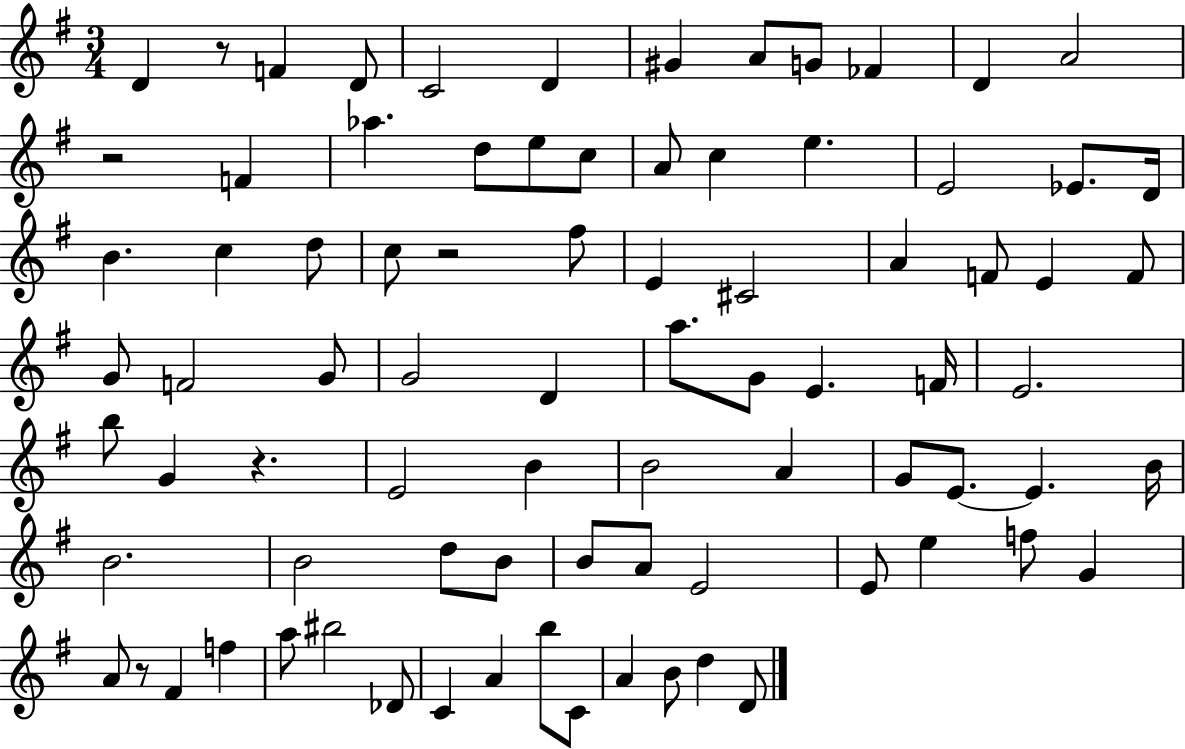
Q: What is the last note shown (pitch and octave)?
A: D4